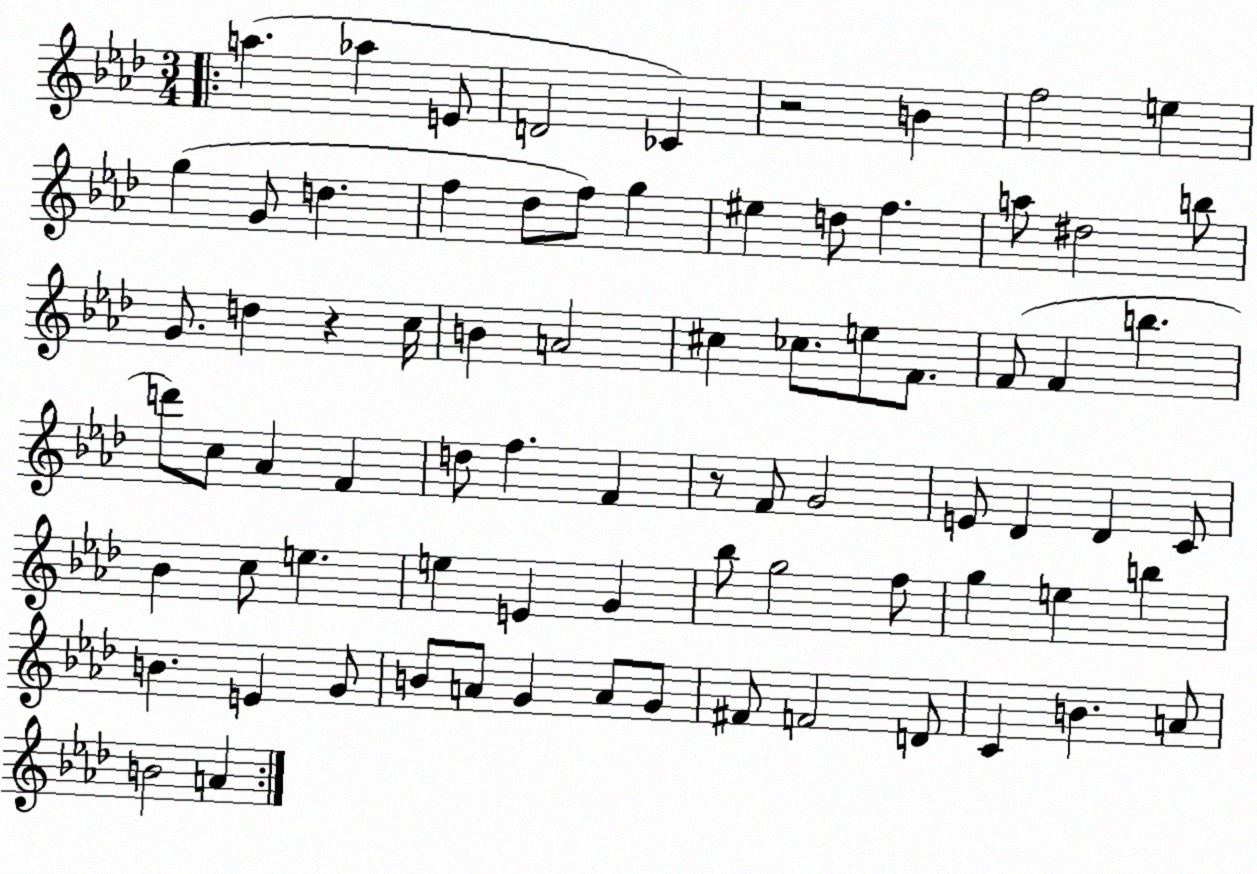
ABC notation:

X:1
T:
M:3/4
L:1/8
K:Ab
|: (=a3 _a2 =E | =D4 _C2) | z4 =B2 | f4 =e2 |
(g2 G =d3 | f2 d f) g2 | ^e2 =d f3 | =a ^d4 =b |
G3/2 =d2 z2 c/2 | =B2 =A4 | ^c2 _c3/2 =e F3/2 | (F F2 =b3 |
=d') c A2 F2 | =d f3 F2 | z F G4 | =E D2 D2 C |
B2 c =e3 | =e2 =E2 G2 | b g4 f | g2 =e2 =b2 |
=B3 =E2 G | =B =A G2 =A G | ^F =F4 =D | C2 =B3 =A |
=B4 =A2 :|